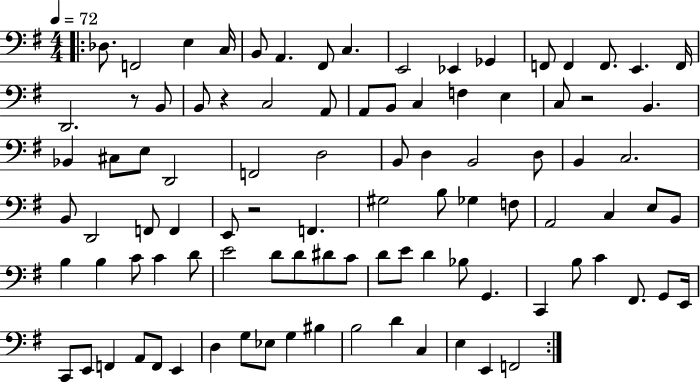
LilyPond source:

{
  \clef bass
  \numericTimeSignature
  \time 4/4
  \key g \major
  \tempo 4 = 72
  \repeat volta 2 { \bar ".|:" des8. f,2 e4 c16 | b,8 a,4. fis,8 c4. | e,2 ees,4 ges,4 | f,8 f,4 f,8. e,4. f,16 | \break d,2. r8 b,8 | b,8 r4 c2 a,8 | a,8 b,8 c4 f4 e4 | c8 r2 b,4. | \break bes,4 cis8 e8 d,2 | f,2 d2 | b,8 d4 b,2 d8 | b,4 c2. | \break b,8 d,2 f,8 f,4 | e,8 r2 f,4. | gis2 b8 ges4 f8 | a,2 c4 e8 b,8 | \break b4 b4 c'8 c'4 d'8 | e'2 d'8 d'8 dis'8 c'8 | d'8 e'8 d'4 bes8 g,4. | c,4 b8 c'4 fis,8. g,8 e,16 | \break c,8 e,8 f,4 a,8 f,8 e,4 | d4 g8 ees8 g4 bis4 | b2 d'4 c4 | e4 e,4 f,2 | \break }
}